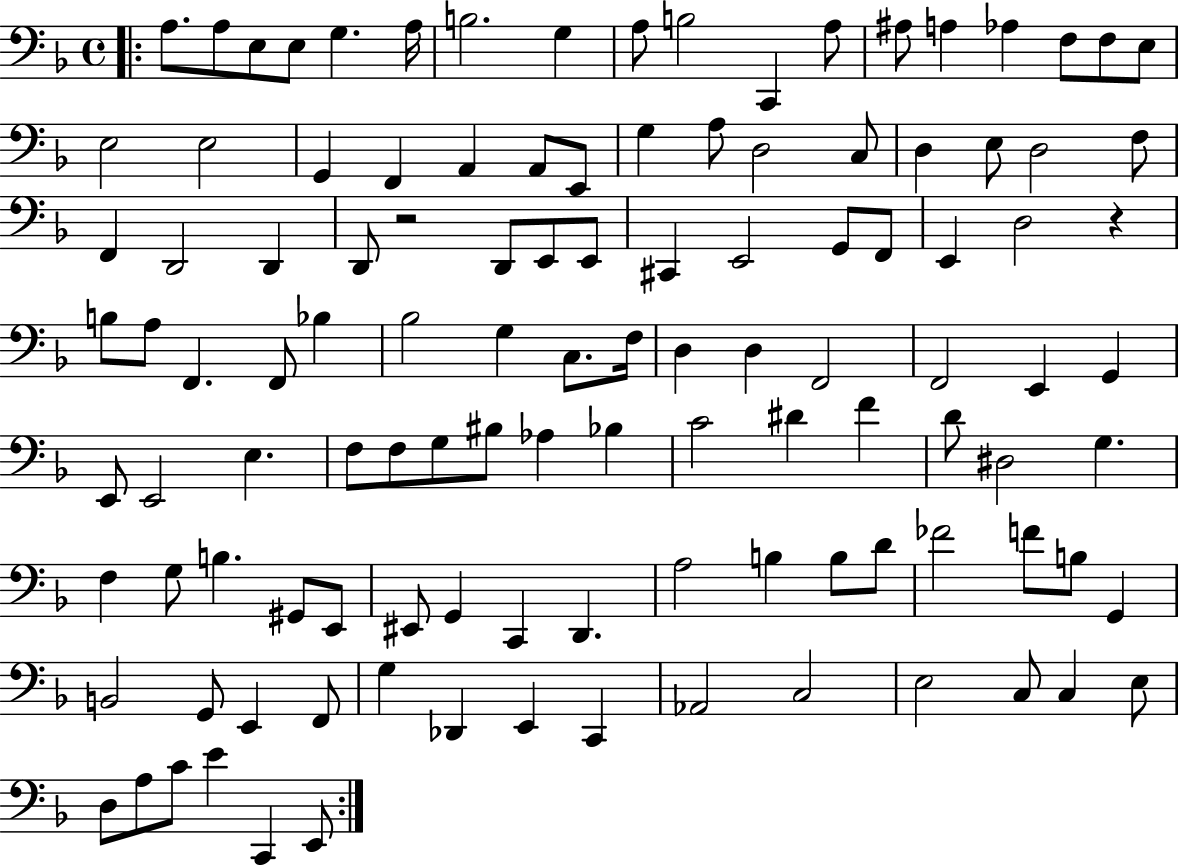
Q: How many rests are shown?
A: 2